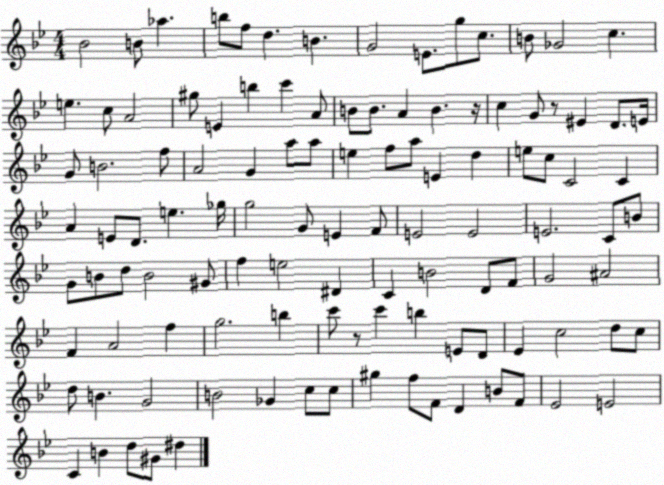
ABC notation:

X:1
T:
M:4/4
L:1/8
K:Bb
B4 =B _a3 | =b f d3 =B3 | G4 =E3/2 g c3/2 | =B _G4 c3 |
=e3 c A4 | ^g =E2 =b2 c'2 A | =B =B3/2 A2 =B3 z/2 | c2 G z ^E2 D3/2 =E/2 |
G =B6 f | A4 G2 a a | =e2 f a =E2 d2 | =e c C4 C2 |
A2 =E D3/2 =e3 _g/2 | g4 G =E2 F | =E4 =E4 | =E6 C =B |
G =B d =B4 ^G | f2 =e4 ^D2 | C2 =B4 D F | G4 ^A4 |
F2 A4 f2 | g6 =b2 | c' z c'2 =b2 =E D | E2 c4 d c |
d =B3 G4 | =B4 _G2 c c | ^g2 f F D2 =B F | E4 =E4 |
C2 =B2 d ^G ^d2 |]